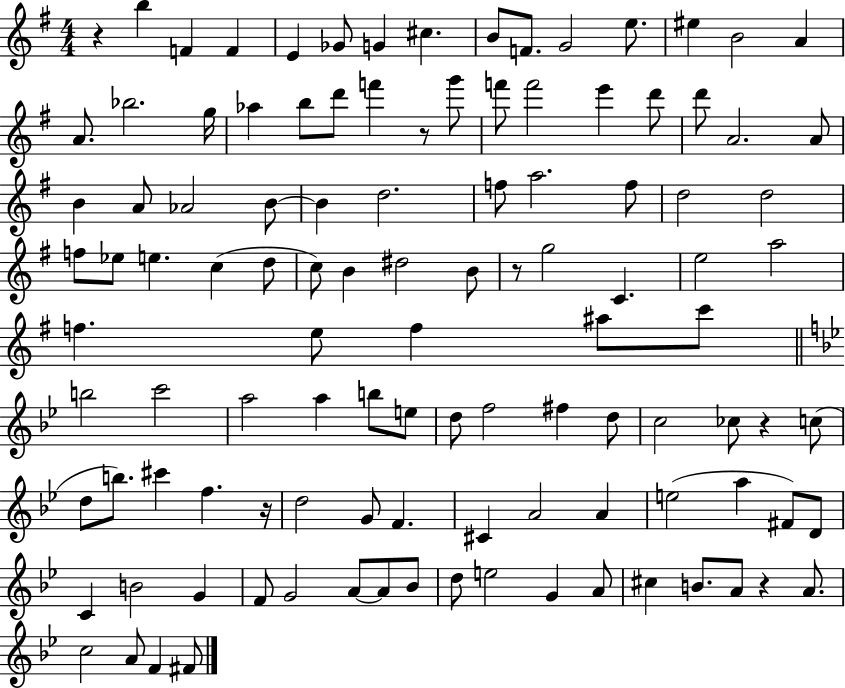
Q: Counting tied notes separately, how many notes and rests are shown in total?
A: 111